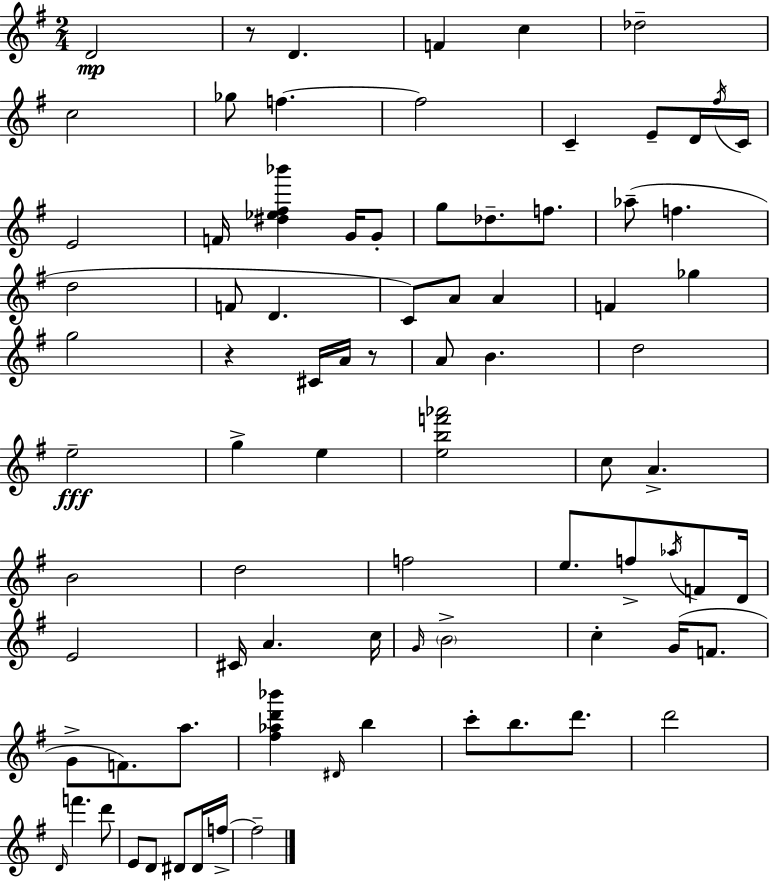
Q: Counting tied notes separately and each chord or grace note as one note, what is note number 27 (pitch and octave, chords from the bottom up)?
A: D4